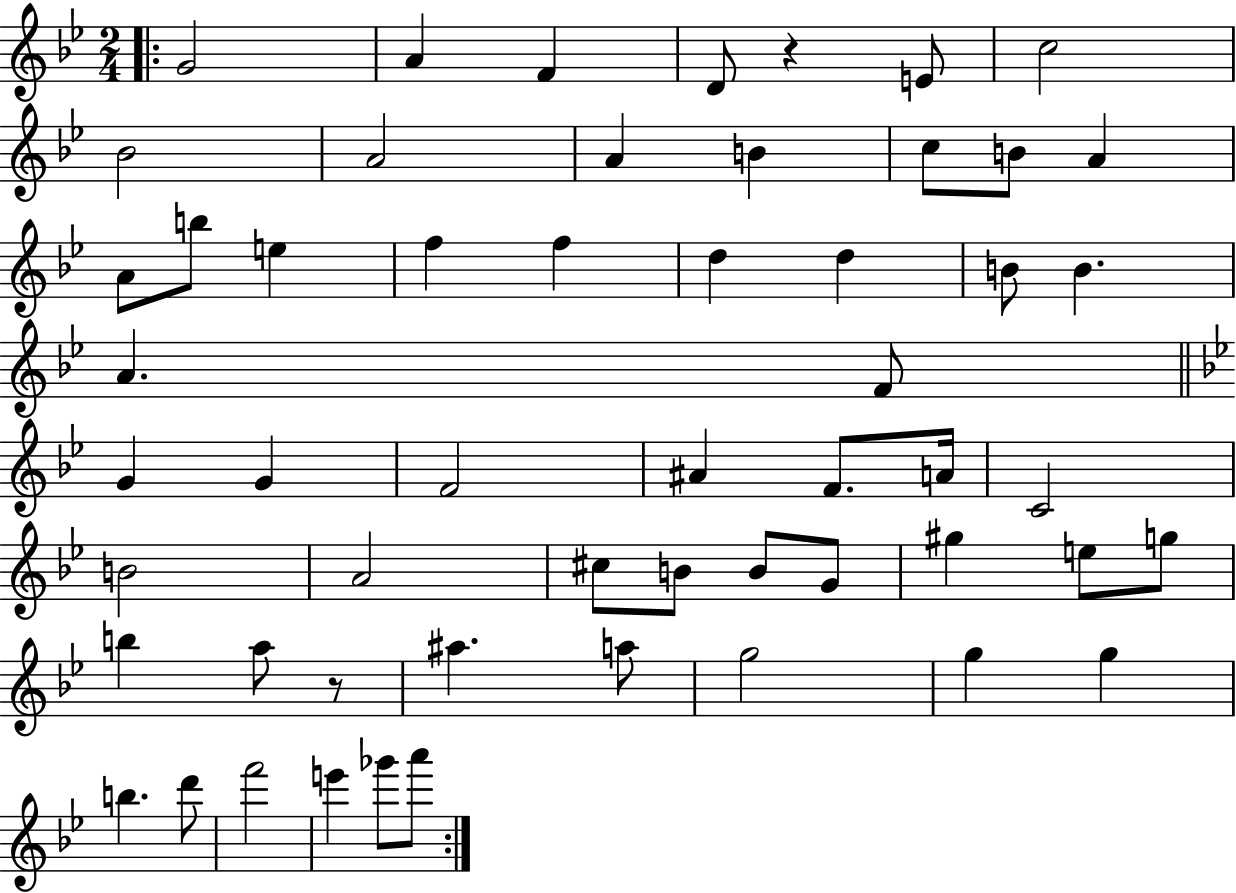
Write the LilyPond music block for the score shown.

{
  \clef treble
  \numericTimeSignature
  \time 2/4
  \key bes \major
  \repeat volta 2 { \bar ".|:" g'2 | a'4 f'4 | d'8 r4 e'8 | c''2 | \break bes'2 | a'2 | a'4 b'4 | c''8 b'8 a'4 | \break a'8 b''8 e''4 | f''4 f''4 | d''4 d''4 | b'8 b'4. | \break a'4. f'8 | \bar "||" \break \key g \minor g'4 g'4 | f'2 | ais'4 f'8. a'16 | c'2 | \break b'2 | a'2 | cis''8 b'8 b'8 g'8 | gis''4 e''8 g''8 | \break b''4 a''8 r8 | ais''4. a''8 | g''2 | g''4 g''4 | \break b''4. d'''8 | f'''2 | e'''4 ges'''8 a'''8 | }
}